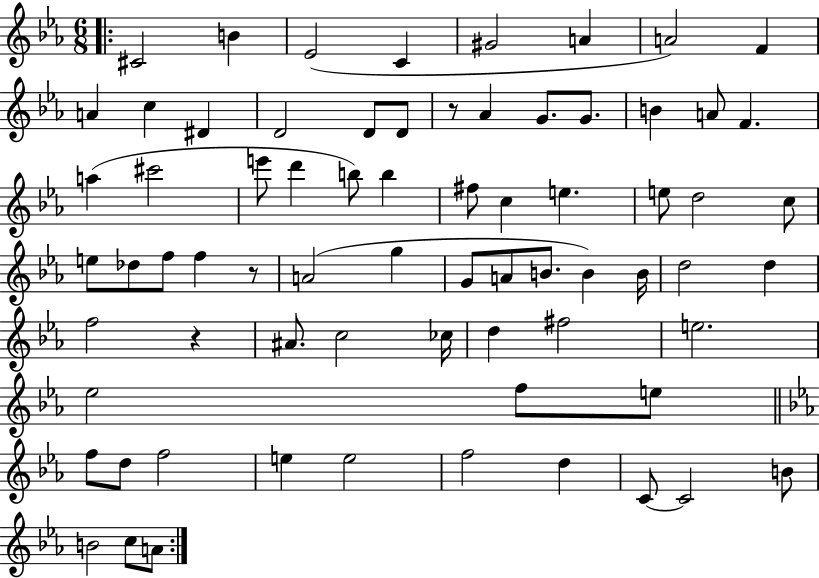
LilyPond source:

{
  \clef treble
  \numericTimeSignature
  \time 6/8
  \key ees \major
  \repeat volta 2 { \bar ".|:" cis'2 b'4 | ees'2( c'4 | gis'2 a'4 | a'2) f'4 | \break a'4 c''4 dis'4 | d'2 d'8 d'8 | r8 aes'4 g'8. g'8. | b'4 a'8 f'4. | \break a''4( cis'''2 | e'''8 d'''4 b''8) b''4 | fis''8 c''4 e''4. | e''8 d''2 c''8 | \break e''8 des''8 f''8 f''4 r8 | a'2( g''4 | g'8 a'8 b'8. b'4) b'16 | d''2 d''4 | \break f''2 r4 | ais'8. c''2 ces''16 | d''4 fis''2 | e''2. | \break ees''2 f''8 e''8 | \bar "||" \break \key ees \major f''8 d''8 f''2 | e''4 e''2 | f''2 d''4 | c'8~ c'2 b'8 | \break b'2 c''8 a'8 | }
}